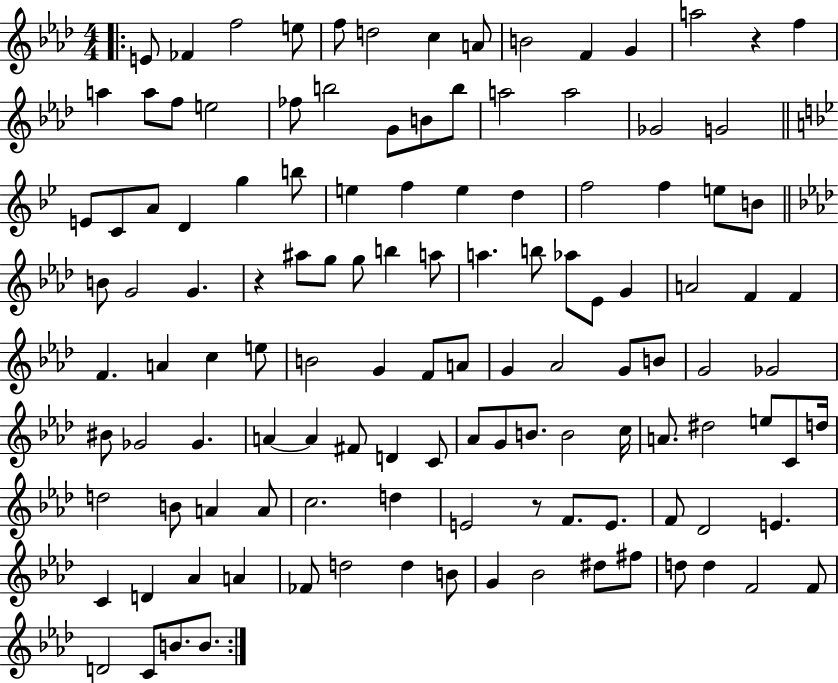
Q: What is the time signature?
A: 4/4